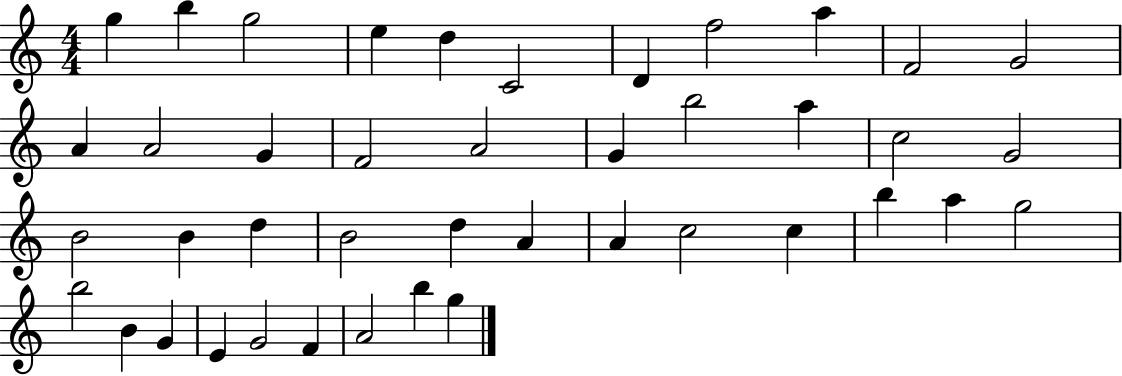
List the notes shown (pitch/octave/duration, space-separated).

G5/q B5/q G5/h E5/q D5/q C4/h D4/q F5/h A5/q F4/h G4/h A4/q A4/h G4/q F4/h A4/h G4/q B5/h A5/q C5/h G4/h B4/h B4/q D5/q B4/h D5/q A4/q A4/q C5/h C5/q B5/q A5/q G5/h B5/h B4/q G4/q E4/q G4/h F4/q A4/h B5/q G5/q